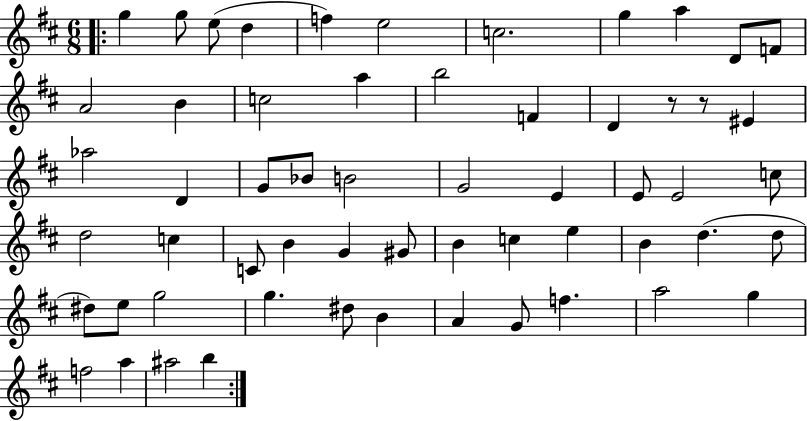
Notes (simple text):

G5/q G5/e E5/e D5/q F5/q E5/h C5/h. G5/q A5/q D4/e F4/e A4/h B4/q C5/h A5/q B5/h F4/q D4/q R/e R/e E#4/q Ab5/h D4/q G4/e Bb4/e B4/h G4/h E4/q E4/e E4/h C5/e D5/h C5/q C4/e B4/q G4/q G#4/e B4/q C5/q E5/q B4/q D5/q. D5/e D#5/e E5/e G5/h G5/q. D#5/e B4/q A4/q G4/e F5/q. A5/h G5/q F5/h A5/q A#5/h B5/q